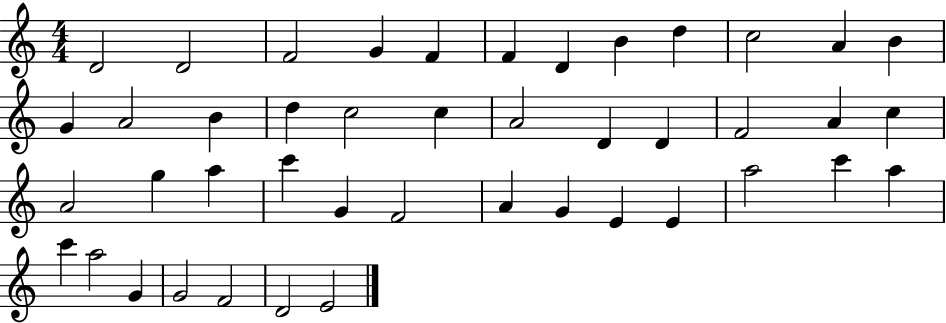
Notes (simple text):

D4/h D4/h F4/h G4/q F4/q F4/q D4/q B4/q D5/q C5/h A4/q B4/q G4/q A4/h B4/q D5/q C5/h C5/q A4/h D4/q D4/q F4/h A4/q C5/q A4/h G5/q A5/q C6/q G4/q F4/h A4/q G4/q E4/q E4/q A5/h C6/q A5/q C6/q A5/h G4/q G4/h F4/h D4/h E4/h